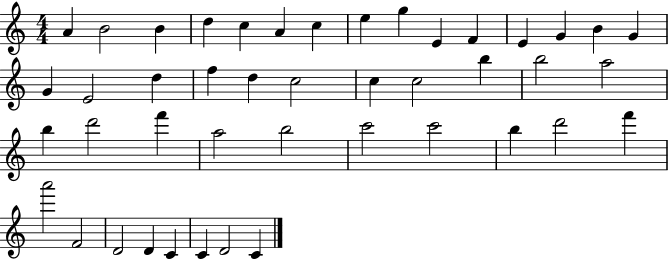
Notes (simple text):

A4/q B4/h B4/q D5/q C5/q A4/q C5/q E5/q G5/q E4/q F4/q E4/q G4/q B4/q G4/q G4/q E4/h D5/q F5/q D5/q C5/h C5/q C5/h B5/q B5/h A5/h B5/q D6/h F6/q A5/h B5/h C6/h C6/h B5/q D6/h F6/q A6/h F4/h D4/h D4/q C4/q C4/q D4/h C4/q